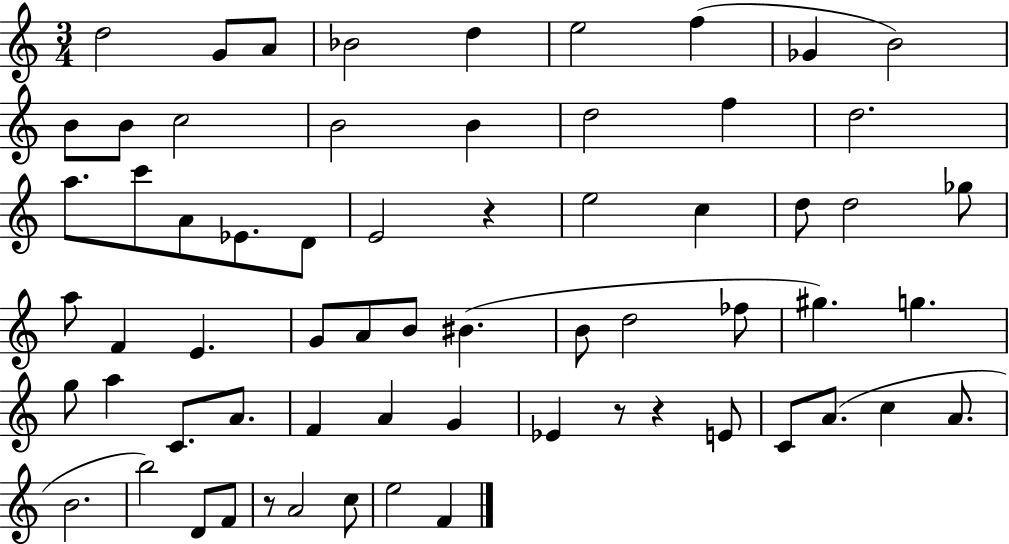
D5/h G4/e A4/e Bb4/h D5/q E5/h F5/q Gb4/q B4/h B4/e B4/e C5/h B4/h B4/q D5/h F5/q D5/h. A5/e. C6/e A4/e Eb4/e. D4/e E4/h R/q E5/h C5/q D5/e D5/h Gb5/e A5/e F4/q E4/q. G4/e A4/e B4/e B#4/q. B4/e D5/h Fb5/e G#5/q. G5/q. G5/e A5/q C4/e. A4/e. F4/q A4/q G4/q Eb4/q R/e R/q E4/e C4/e A4/e. C5/q A4/e. B4/h. B5/h D4/e F4/e R/e A4/h C5/e E5/h F4/q